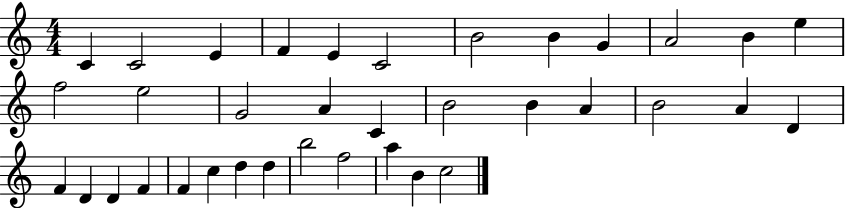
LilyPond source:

{
  \clef treble
  \numericTimeSignature
  \time 4/4
  \key c \major
  c'4 c'2 e'4 | f'4 e'4 c'2 | b'2 b'4 g'4 | a'2 b'4 e''4 | \break f''2 e''2 | g'2 a'4 c'4 | b'2 b'4 a'4 | b'2 a'4 d'4 | \break f'4 d'4 d'4 f'4 | f'4 c''4 d''4 d''4 | b''2 f''2 | a''4 b'4 c''2 | \break \bar "|."
}